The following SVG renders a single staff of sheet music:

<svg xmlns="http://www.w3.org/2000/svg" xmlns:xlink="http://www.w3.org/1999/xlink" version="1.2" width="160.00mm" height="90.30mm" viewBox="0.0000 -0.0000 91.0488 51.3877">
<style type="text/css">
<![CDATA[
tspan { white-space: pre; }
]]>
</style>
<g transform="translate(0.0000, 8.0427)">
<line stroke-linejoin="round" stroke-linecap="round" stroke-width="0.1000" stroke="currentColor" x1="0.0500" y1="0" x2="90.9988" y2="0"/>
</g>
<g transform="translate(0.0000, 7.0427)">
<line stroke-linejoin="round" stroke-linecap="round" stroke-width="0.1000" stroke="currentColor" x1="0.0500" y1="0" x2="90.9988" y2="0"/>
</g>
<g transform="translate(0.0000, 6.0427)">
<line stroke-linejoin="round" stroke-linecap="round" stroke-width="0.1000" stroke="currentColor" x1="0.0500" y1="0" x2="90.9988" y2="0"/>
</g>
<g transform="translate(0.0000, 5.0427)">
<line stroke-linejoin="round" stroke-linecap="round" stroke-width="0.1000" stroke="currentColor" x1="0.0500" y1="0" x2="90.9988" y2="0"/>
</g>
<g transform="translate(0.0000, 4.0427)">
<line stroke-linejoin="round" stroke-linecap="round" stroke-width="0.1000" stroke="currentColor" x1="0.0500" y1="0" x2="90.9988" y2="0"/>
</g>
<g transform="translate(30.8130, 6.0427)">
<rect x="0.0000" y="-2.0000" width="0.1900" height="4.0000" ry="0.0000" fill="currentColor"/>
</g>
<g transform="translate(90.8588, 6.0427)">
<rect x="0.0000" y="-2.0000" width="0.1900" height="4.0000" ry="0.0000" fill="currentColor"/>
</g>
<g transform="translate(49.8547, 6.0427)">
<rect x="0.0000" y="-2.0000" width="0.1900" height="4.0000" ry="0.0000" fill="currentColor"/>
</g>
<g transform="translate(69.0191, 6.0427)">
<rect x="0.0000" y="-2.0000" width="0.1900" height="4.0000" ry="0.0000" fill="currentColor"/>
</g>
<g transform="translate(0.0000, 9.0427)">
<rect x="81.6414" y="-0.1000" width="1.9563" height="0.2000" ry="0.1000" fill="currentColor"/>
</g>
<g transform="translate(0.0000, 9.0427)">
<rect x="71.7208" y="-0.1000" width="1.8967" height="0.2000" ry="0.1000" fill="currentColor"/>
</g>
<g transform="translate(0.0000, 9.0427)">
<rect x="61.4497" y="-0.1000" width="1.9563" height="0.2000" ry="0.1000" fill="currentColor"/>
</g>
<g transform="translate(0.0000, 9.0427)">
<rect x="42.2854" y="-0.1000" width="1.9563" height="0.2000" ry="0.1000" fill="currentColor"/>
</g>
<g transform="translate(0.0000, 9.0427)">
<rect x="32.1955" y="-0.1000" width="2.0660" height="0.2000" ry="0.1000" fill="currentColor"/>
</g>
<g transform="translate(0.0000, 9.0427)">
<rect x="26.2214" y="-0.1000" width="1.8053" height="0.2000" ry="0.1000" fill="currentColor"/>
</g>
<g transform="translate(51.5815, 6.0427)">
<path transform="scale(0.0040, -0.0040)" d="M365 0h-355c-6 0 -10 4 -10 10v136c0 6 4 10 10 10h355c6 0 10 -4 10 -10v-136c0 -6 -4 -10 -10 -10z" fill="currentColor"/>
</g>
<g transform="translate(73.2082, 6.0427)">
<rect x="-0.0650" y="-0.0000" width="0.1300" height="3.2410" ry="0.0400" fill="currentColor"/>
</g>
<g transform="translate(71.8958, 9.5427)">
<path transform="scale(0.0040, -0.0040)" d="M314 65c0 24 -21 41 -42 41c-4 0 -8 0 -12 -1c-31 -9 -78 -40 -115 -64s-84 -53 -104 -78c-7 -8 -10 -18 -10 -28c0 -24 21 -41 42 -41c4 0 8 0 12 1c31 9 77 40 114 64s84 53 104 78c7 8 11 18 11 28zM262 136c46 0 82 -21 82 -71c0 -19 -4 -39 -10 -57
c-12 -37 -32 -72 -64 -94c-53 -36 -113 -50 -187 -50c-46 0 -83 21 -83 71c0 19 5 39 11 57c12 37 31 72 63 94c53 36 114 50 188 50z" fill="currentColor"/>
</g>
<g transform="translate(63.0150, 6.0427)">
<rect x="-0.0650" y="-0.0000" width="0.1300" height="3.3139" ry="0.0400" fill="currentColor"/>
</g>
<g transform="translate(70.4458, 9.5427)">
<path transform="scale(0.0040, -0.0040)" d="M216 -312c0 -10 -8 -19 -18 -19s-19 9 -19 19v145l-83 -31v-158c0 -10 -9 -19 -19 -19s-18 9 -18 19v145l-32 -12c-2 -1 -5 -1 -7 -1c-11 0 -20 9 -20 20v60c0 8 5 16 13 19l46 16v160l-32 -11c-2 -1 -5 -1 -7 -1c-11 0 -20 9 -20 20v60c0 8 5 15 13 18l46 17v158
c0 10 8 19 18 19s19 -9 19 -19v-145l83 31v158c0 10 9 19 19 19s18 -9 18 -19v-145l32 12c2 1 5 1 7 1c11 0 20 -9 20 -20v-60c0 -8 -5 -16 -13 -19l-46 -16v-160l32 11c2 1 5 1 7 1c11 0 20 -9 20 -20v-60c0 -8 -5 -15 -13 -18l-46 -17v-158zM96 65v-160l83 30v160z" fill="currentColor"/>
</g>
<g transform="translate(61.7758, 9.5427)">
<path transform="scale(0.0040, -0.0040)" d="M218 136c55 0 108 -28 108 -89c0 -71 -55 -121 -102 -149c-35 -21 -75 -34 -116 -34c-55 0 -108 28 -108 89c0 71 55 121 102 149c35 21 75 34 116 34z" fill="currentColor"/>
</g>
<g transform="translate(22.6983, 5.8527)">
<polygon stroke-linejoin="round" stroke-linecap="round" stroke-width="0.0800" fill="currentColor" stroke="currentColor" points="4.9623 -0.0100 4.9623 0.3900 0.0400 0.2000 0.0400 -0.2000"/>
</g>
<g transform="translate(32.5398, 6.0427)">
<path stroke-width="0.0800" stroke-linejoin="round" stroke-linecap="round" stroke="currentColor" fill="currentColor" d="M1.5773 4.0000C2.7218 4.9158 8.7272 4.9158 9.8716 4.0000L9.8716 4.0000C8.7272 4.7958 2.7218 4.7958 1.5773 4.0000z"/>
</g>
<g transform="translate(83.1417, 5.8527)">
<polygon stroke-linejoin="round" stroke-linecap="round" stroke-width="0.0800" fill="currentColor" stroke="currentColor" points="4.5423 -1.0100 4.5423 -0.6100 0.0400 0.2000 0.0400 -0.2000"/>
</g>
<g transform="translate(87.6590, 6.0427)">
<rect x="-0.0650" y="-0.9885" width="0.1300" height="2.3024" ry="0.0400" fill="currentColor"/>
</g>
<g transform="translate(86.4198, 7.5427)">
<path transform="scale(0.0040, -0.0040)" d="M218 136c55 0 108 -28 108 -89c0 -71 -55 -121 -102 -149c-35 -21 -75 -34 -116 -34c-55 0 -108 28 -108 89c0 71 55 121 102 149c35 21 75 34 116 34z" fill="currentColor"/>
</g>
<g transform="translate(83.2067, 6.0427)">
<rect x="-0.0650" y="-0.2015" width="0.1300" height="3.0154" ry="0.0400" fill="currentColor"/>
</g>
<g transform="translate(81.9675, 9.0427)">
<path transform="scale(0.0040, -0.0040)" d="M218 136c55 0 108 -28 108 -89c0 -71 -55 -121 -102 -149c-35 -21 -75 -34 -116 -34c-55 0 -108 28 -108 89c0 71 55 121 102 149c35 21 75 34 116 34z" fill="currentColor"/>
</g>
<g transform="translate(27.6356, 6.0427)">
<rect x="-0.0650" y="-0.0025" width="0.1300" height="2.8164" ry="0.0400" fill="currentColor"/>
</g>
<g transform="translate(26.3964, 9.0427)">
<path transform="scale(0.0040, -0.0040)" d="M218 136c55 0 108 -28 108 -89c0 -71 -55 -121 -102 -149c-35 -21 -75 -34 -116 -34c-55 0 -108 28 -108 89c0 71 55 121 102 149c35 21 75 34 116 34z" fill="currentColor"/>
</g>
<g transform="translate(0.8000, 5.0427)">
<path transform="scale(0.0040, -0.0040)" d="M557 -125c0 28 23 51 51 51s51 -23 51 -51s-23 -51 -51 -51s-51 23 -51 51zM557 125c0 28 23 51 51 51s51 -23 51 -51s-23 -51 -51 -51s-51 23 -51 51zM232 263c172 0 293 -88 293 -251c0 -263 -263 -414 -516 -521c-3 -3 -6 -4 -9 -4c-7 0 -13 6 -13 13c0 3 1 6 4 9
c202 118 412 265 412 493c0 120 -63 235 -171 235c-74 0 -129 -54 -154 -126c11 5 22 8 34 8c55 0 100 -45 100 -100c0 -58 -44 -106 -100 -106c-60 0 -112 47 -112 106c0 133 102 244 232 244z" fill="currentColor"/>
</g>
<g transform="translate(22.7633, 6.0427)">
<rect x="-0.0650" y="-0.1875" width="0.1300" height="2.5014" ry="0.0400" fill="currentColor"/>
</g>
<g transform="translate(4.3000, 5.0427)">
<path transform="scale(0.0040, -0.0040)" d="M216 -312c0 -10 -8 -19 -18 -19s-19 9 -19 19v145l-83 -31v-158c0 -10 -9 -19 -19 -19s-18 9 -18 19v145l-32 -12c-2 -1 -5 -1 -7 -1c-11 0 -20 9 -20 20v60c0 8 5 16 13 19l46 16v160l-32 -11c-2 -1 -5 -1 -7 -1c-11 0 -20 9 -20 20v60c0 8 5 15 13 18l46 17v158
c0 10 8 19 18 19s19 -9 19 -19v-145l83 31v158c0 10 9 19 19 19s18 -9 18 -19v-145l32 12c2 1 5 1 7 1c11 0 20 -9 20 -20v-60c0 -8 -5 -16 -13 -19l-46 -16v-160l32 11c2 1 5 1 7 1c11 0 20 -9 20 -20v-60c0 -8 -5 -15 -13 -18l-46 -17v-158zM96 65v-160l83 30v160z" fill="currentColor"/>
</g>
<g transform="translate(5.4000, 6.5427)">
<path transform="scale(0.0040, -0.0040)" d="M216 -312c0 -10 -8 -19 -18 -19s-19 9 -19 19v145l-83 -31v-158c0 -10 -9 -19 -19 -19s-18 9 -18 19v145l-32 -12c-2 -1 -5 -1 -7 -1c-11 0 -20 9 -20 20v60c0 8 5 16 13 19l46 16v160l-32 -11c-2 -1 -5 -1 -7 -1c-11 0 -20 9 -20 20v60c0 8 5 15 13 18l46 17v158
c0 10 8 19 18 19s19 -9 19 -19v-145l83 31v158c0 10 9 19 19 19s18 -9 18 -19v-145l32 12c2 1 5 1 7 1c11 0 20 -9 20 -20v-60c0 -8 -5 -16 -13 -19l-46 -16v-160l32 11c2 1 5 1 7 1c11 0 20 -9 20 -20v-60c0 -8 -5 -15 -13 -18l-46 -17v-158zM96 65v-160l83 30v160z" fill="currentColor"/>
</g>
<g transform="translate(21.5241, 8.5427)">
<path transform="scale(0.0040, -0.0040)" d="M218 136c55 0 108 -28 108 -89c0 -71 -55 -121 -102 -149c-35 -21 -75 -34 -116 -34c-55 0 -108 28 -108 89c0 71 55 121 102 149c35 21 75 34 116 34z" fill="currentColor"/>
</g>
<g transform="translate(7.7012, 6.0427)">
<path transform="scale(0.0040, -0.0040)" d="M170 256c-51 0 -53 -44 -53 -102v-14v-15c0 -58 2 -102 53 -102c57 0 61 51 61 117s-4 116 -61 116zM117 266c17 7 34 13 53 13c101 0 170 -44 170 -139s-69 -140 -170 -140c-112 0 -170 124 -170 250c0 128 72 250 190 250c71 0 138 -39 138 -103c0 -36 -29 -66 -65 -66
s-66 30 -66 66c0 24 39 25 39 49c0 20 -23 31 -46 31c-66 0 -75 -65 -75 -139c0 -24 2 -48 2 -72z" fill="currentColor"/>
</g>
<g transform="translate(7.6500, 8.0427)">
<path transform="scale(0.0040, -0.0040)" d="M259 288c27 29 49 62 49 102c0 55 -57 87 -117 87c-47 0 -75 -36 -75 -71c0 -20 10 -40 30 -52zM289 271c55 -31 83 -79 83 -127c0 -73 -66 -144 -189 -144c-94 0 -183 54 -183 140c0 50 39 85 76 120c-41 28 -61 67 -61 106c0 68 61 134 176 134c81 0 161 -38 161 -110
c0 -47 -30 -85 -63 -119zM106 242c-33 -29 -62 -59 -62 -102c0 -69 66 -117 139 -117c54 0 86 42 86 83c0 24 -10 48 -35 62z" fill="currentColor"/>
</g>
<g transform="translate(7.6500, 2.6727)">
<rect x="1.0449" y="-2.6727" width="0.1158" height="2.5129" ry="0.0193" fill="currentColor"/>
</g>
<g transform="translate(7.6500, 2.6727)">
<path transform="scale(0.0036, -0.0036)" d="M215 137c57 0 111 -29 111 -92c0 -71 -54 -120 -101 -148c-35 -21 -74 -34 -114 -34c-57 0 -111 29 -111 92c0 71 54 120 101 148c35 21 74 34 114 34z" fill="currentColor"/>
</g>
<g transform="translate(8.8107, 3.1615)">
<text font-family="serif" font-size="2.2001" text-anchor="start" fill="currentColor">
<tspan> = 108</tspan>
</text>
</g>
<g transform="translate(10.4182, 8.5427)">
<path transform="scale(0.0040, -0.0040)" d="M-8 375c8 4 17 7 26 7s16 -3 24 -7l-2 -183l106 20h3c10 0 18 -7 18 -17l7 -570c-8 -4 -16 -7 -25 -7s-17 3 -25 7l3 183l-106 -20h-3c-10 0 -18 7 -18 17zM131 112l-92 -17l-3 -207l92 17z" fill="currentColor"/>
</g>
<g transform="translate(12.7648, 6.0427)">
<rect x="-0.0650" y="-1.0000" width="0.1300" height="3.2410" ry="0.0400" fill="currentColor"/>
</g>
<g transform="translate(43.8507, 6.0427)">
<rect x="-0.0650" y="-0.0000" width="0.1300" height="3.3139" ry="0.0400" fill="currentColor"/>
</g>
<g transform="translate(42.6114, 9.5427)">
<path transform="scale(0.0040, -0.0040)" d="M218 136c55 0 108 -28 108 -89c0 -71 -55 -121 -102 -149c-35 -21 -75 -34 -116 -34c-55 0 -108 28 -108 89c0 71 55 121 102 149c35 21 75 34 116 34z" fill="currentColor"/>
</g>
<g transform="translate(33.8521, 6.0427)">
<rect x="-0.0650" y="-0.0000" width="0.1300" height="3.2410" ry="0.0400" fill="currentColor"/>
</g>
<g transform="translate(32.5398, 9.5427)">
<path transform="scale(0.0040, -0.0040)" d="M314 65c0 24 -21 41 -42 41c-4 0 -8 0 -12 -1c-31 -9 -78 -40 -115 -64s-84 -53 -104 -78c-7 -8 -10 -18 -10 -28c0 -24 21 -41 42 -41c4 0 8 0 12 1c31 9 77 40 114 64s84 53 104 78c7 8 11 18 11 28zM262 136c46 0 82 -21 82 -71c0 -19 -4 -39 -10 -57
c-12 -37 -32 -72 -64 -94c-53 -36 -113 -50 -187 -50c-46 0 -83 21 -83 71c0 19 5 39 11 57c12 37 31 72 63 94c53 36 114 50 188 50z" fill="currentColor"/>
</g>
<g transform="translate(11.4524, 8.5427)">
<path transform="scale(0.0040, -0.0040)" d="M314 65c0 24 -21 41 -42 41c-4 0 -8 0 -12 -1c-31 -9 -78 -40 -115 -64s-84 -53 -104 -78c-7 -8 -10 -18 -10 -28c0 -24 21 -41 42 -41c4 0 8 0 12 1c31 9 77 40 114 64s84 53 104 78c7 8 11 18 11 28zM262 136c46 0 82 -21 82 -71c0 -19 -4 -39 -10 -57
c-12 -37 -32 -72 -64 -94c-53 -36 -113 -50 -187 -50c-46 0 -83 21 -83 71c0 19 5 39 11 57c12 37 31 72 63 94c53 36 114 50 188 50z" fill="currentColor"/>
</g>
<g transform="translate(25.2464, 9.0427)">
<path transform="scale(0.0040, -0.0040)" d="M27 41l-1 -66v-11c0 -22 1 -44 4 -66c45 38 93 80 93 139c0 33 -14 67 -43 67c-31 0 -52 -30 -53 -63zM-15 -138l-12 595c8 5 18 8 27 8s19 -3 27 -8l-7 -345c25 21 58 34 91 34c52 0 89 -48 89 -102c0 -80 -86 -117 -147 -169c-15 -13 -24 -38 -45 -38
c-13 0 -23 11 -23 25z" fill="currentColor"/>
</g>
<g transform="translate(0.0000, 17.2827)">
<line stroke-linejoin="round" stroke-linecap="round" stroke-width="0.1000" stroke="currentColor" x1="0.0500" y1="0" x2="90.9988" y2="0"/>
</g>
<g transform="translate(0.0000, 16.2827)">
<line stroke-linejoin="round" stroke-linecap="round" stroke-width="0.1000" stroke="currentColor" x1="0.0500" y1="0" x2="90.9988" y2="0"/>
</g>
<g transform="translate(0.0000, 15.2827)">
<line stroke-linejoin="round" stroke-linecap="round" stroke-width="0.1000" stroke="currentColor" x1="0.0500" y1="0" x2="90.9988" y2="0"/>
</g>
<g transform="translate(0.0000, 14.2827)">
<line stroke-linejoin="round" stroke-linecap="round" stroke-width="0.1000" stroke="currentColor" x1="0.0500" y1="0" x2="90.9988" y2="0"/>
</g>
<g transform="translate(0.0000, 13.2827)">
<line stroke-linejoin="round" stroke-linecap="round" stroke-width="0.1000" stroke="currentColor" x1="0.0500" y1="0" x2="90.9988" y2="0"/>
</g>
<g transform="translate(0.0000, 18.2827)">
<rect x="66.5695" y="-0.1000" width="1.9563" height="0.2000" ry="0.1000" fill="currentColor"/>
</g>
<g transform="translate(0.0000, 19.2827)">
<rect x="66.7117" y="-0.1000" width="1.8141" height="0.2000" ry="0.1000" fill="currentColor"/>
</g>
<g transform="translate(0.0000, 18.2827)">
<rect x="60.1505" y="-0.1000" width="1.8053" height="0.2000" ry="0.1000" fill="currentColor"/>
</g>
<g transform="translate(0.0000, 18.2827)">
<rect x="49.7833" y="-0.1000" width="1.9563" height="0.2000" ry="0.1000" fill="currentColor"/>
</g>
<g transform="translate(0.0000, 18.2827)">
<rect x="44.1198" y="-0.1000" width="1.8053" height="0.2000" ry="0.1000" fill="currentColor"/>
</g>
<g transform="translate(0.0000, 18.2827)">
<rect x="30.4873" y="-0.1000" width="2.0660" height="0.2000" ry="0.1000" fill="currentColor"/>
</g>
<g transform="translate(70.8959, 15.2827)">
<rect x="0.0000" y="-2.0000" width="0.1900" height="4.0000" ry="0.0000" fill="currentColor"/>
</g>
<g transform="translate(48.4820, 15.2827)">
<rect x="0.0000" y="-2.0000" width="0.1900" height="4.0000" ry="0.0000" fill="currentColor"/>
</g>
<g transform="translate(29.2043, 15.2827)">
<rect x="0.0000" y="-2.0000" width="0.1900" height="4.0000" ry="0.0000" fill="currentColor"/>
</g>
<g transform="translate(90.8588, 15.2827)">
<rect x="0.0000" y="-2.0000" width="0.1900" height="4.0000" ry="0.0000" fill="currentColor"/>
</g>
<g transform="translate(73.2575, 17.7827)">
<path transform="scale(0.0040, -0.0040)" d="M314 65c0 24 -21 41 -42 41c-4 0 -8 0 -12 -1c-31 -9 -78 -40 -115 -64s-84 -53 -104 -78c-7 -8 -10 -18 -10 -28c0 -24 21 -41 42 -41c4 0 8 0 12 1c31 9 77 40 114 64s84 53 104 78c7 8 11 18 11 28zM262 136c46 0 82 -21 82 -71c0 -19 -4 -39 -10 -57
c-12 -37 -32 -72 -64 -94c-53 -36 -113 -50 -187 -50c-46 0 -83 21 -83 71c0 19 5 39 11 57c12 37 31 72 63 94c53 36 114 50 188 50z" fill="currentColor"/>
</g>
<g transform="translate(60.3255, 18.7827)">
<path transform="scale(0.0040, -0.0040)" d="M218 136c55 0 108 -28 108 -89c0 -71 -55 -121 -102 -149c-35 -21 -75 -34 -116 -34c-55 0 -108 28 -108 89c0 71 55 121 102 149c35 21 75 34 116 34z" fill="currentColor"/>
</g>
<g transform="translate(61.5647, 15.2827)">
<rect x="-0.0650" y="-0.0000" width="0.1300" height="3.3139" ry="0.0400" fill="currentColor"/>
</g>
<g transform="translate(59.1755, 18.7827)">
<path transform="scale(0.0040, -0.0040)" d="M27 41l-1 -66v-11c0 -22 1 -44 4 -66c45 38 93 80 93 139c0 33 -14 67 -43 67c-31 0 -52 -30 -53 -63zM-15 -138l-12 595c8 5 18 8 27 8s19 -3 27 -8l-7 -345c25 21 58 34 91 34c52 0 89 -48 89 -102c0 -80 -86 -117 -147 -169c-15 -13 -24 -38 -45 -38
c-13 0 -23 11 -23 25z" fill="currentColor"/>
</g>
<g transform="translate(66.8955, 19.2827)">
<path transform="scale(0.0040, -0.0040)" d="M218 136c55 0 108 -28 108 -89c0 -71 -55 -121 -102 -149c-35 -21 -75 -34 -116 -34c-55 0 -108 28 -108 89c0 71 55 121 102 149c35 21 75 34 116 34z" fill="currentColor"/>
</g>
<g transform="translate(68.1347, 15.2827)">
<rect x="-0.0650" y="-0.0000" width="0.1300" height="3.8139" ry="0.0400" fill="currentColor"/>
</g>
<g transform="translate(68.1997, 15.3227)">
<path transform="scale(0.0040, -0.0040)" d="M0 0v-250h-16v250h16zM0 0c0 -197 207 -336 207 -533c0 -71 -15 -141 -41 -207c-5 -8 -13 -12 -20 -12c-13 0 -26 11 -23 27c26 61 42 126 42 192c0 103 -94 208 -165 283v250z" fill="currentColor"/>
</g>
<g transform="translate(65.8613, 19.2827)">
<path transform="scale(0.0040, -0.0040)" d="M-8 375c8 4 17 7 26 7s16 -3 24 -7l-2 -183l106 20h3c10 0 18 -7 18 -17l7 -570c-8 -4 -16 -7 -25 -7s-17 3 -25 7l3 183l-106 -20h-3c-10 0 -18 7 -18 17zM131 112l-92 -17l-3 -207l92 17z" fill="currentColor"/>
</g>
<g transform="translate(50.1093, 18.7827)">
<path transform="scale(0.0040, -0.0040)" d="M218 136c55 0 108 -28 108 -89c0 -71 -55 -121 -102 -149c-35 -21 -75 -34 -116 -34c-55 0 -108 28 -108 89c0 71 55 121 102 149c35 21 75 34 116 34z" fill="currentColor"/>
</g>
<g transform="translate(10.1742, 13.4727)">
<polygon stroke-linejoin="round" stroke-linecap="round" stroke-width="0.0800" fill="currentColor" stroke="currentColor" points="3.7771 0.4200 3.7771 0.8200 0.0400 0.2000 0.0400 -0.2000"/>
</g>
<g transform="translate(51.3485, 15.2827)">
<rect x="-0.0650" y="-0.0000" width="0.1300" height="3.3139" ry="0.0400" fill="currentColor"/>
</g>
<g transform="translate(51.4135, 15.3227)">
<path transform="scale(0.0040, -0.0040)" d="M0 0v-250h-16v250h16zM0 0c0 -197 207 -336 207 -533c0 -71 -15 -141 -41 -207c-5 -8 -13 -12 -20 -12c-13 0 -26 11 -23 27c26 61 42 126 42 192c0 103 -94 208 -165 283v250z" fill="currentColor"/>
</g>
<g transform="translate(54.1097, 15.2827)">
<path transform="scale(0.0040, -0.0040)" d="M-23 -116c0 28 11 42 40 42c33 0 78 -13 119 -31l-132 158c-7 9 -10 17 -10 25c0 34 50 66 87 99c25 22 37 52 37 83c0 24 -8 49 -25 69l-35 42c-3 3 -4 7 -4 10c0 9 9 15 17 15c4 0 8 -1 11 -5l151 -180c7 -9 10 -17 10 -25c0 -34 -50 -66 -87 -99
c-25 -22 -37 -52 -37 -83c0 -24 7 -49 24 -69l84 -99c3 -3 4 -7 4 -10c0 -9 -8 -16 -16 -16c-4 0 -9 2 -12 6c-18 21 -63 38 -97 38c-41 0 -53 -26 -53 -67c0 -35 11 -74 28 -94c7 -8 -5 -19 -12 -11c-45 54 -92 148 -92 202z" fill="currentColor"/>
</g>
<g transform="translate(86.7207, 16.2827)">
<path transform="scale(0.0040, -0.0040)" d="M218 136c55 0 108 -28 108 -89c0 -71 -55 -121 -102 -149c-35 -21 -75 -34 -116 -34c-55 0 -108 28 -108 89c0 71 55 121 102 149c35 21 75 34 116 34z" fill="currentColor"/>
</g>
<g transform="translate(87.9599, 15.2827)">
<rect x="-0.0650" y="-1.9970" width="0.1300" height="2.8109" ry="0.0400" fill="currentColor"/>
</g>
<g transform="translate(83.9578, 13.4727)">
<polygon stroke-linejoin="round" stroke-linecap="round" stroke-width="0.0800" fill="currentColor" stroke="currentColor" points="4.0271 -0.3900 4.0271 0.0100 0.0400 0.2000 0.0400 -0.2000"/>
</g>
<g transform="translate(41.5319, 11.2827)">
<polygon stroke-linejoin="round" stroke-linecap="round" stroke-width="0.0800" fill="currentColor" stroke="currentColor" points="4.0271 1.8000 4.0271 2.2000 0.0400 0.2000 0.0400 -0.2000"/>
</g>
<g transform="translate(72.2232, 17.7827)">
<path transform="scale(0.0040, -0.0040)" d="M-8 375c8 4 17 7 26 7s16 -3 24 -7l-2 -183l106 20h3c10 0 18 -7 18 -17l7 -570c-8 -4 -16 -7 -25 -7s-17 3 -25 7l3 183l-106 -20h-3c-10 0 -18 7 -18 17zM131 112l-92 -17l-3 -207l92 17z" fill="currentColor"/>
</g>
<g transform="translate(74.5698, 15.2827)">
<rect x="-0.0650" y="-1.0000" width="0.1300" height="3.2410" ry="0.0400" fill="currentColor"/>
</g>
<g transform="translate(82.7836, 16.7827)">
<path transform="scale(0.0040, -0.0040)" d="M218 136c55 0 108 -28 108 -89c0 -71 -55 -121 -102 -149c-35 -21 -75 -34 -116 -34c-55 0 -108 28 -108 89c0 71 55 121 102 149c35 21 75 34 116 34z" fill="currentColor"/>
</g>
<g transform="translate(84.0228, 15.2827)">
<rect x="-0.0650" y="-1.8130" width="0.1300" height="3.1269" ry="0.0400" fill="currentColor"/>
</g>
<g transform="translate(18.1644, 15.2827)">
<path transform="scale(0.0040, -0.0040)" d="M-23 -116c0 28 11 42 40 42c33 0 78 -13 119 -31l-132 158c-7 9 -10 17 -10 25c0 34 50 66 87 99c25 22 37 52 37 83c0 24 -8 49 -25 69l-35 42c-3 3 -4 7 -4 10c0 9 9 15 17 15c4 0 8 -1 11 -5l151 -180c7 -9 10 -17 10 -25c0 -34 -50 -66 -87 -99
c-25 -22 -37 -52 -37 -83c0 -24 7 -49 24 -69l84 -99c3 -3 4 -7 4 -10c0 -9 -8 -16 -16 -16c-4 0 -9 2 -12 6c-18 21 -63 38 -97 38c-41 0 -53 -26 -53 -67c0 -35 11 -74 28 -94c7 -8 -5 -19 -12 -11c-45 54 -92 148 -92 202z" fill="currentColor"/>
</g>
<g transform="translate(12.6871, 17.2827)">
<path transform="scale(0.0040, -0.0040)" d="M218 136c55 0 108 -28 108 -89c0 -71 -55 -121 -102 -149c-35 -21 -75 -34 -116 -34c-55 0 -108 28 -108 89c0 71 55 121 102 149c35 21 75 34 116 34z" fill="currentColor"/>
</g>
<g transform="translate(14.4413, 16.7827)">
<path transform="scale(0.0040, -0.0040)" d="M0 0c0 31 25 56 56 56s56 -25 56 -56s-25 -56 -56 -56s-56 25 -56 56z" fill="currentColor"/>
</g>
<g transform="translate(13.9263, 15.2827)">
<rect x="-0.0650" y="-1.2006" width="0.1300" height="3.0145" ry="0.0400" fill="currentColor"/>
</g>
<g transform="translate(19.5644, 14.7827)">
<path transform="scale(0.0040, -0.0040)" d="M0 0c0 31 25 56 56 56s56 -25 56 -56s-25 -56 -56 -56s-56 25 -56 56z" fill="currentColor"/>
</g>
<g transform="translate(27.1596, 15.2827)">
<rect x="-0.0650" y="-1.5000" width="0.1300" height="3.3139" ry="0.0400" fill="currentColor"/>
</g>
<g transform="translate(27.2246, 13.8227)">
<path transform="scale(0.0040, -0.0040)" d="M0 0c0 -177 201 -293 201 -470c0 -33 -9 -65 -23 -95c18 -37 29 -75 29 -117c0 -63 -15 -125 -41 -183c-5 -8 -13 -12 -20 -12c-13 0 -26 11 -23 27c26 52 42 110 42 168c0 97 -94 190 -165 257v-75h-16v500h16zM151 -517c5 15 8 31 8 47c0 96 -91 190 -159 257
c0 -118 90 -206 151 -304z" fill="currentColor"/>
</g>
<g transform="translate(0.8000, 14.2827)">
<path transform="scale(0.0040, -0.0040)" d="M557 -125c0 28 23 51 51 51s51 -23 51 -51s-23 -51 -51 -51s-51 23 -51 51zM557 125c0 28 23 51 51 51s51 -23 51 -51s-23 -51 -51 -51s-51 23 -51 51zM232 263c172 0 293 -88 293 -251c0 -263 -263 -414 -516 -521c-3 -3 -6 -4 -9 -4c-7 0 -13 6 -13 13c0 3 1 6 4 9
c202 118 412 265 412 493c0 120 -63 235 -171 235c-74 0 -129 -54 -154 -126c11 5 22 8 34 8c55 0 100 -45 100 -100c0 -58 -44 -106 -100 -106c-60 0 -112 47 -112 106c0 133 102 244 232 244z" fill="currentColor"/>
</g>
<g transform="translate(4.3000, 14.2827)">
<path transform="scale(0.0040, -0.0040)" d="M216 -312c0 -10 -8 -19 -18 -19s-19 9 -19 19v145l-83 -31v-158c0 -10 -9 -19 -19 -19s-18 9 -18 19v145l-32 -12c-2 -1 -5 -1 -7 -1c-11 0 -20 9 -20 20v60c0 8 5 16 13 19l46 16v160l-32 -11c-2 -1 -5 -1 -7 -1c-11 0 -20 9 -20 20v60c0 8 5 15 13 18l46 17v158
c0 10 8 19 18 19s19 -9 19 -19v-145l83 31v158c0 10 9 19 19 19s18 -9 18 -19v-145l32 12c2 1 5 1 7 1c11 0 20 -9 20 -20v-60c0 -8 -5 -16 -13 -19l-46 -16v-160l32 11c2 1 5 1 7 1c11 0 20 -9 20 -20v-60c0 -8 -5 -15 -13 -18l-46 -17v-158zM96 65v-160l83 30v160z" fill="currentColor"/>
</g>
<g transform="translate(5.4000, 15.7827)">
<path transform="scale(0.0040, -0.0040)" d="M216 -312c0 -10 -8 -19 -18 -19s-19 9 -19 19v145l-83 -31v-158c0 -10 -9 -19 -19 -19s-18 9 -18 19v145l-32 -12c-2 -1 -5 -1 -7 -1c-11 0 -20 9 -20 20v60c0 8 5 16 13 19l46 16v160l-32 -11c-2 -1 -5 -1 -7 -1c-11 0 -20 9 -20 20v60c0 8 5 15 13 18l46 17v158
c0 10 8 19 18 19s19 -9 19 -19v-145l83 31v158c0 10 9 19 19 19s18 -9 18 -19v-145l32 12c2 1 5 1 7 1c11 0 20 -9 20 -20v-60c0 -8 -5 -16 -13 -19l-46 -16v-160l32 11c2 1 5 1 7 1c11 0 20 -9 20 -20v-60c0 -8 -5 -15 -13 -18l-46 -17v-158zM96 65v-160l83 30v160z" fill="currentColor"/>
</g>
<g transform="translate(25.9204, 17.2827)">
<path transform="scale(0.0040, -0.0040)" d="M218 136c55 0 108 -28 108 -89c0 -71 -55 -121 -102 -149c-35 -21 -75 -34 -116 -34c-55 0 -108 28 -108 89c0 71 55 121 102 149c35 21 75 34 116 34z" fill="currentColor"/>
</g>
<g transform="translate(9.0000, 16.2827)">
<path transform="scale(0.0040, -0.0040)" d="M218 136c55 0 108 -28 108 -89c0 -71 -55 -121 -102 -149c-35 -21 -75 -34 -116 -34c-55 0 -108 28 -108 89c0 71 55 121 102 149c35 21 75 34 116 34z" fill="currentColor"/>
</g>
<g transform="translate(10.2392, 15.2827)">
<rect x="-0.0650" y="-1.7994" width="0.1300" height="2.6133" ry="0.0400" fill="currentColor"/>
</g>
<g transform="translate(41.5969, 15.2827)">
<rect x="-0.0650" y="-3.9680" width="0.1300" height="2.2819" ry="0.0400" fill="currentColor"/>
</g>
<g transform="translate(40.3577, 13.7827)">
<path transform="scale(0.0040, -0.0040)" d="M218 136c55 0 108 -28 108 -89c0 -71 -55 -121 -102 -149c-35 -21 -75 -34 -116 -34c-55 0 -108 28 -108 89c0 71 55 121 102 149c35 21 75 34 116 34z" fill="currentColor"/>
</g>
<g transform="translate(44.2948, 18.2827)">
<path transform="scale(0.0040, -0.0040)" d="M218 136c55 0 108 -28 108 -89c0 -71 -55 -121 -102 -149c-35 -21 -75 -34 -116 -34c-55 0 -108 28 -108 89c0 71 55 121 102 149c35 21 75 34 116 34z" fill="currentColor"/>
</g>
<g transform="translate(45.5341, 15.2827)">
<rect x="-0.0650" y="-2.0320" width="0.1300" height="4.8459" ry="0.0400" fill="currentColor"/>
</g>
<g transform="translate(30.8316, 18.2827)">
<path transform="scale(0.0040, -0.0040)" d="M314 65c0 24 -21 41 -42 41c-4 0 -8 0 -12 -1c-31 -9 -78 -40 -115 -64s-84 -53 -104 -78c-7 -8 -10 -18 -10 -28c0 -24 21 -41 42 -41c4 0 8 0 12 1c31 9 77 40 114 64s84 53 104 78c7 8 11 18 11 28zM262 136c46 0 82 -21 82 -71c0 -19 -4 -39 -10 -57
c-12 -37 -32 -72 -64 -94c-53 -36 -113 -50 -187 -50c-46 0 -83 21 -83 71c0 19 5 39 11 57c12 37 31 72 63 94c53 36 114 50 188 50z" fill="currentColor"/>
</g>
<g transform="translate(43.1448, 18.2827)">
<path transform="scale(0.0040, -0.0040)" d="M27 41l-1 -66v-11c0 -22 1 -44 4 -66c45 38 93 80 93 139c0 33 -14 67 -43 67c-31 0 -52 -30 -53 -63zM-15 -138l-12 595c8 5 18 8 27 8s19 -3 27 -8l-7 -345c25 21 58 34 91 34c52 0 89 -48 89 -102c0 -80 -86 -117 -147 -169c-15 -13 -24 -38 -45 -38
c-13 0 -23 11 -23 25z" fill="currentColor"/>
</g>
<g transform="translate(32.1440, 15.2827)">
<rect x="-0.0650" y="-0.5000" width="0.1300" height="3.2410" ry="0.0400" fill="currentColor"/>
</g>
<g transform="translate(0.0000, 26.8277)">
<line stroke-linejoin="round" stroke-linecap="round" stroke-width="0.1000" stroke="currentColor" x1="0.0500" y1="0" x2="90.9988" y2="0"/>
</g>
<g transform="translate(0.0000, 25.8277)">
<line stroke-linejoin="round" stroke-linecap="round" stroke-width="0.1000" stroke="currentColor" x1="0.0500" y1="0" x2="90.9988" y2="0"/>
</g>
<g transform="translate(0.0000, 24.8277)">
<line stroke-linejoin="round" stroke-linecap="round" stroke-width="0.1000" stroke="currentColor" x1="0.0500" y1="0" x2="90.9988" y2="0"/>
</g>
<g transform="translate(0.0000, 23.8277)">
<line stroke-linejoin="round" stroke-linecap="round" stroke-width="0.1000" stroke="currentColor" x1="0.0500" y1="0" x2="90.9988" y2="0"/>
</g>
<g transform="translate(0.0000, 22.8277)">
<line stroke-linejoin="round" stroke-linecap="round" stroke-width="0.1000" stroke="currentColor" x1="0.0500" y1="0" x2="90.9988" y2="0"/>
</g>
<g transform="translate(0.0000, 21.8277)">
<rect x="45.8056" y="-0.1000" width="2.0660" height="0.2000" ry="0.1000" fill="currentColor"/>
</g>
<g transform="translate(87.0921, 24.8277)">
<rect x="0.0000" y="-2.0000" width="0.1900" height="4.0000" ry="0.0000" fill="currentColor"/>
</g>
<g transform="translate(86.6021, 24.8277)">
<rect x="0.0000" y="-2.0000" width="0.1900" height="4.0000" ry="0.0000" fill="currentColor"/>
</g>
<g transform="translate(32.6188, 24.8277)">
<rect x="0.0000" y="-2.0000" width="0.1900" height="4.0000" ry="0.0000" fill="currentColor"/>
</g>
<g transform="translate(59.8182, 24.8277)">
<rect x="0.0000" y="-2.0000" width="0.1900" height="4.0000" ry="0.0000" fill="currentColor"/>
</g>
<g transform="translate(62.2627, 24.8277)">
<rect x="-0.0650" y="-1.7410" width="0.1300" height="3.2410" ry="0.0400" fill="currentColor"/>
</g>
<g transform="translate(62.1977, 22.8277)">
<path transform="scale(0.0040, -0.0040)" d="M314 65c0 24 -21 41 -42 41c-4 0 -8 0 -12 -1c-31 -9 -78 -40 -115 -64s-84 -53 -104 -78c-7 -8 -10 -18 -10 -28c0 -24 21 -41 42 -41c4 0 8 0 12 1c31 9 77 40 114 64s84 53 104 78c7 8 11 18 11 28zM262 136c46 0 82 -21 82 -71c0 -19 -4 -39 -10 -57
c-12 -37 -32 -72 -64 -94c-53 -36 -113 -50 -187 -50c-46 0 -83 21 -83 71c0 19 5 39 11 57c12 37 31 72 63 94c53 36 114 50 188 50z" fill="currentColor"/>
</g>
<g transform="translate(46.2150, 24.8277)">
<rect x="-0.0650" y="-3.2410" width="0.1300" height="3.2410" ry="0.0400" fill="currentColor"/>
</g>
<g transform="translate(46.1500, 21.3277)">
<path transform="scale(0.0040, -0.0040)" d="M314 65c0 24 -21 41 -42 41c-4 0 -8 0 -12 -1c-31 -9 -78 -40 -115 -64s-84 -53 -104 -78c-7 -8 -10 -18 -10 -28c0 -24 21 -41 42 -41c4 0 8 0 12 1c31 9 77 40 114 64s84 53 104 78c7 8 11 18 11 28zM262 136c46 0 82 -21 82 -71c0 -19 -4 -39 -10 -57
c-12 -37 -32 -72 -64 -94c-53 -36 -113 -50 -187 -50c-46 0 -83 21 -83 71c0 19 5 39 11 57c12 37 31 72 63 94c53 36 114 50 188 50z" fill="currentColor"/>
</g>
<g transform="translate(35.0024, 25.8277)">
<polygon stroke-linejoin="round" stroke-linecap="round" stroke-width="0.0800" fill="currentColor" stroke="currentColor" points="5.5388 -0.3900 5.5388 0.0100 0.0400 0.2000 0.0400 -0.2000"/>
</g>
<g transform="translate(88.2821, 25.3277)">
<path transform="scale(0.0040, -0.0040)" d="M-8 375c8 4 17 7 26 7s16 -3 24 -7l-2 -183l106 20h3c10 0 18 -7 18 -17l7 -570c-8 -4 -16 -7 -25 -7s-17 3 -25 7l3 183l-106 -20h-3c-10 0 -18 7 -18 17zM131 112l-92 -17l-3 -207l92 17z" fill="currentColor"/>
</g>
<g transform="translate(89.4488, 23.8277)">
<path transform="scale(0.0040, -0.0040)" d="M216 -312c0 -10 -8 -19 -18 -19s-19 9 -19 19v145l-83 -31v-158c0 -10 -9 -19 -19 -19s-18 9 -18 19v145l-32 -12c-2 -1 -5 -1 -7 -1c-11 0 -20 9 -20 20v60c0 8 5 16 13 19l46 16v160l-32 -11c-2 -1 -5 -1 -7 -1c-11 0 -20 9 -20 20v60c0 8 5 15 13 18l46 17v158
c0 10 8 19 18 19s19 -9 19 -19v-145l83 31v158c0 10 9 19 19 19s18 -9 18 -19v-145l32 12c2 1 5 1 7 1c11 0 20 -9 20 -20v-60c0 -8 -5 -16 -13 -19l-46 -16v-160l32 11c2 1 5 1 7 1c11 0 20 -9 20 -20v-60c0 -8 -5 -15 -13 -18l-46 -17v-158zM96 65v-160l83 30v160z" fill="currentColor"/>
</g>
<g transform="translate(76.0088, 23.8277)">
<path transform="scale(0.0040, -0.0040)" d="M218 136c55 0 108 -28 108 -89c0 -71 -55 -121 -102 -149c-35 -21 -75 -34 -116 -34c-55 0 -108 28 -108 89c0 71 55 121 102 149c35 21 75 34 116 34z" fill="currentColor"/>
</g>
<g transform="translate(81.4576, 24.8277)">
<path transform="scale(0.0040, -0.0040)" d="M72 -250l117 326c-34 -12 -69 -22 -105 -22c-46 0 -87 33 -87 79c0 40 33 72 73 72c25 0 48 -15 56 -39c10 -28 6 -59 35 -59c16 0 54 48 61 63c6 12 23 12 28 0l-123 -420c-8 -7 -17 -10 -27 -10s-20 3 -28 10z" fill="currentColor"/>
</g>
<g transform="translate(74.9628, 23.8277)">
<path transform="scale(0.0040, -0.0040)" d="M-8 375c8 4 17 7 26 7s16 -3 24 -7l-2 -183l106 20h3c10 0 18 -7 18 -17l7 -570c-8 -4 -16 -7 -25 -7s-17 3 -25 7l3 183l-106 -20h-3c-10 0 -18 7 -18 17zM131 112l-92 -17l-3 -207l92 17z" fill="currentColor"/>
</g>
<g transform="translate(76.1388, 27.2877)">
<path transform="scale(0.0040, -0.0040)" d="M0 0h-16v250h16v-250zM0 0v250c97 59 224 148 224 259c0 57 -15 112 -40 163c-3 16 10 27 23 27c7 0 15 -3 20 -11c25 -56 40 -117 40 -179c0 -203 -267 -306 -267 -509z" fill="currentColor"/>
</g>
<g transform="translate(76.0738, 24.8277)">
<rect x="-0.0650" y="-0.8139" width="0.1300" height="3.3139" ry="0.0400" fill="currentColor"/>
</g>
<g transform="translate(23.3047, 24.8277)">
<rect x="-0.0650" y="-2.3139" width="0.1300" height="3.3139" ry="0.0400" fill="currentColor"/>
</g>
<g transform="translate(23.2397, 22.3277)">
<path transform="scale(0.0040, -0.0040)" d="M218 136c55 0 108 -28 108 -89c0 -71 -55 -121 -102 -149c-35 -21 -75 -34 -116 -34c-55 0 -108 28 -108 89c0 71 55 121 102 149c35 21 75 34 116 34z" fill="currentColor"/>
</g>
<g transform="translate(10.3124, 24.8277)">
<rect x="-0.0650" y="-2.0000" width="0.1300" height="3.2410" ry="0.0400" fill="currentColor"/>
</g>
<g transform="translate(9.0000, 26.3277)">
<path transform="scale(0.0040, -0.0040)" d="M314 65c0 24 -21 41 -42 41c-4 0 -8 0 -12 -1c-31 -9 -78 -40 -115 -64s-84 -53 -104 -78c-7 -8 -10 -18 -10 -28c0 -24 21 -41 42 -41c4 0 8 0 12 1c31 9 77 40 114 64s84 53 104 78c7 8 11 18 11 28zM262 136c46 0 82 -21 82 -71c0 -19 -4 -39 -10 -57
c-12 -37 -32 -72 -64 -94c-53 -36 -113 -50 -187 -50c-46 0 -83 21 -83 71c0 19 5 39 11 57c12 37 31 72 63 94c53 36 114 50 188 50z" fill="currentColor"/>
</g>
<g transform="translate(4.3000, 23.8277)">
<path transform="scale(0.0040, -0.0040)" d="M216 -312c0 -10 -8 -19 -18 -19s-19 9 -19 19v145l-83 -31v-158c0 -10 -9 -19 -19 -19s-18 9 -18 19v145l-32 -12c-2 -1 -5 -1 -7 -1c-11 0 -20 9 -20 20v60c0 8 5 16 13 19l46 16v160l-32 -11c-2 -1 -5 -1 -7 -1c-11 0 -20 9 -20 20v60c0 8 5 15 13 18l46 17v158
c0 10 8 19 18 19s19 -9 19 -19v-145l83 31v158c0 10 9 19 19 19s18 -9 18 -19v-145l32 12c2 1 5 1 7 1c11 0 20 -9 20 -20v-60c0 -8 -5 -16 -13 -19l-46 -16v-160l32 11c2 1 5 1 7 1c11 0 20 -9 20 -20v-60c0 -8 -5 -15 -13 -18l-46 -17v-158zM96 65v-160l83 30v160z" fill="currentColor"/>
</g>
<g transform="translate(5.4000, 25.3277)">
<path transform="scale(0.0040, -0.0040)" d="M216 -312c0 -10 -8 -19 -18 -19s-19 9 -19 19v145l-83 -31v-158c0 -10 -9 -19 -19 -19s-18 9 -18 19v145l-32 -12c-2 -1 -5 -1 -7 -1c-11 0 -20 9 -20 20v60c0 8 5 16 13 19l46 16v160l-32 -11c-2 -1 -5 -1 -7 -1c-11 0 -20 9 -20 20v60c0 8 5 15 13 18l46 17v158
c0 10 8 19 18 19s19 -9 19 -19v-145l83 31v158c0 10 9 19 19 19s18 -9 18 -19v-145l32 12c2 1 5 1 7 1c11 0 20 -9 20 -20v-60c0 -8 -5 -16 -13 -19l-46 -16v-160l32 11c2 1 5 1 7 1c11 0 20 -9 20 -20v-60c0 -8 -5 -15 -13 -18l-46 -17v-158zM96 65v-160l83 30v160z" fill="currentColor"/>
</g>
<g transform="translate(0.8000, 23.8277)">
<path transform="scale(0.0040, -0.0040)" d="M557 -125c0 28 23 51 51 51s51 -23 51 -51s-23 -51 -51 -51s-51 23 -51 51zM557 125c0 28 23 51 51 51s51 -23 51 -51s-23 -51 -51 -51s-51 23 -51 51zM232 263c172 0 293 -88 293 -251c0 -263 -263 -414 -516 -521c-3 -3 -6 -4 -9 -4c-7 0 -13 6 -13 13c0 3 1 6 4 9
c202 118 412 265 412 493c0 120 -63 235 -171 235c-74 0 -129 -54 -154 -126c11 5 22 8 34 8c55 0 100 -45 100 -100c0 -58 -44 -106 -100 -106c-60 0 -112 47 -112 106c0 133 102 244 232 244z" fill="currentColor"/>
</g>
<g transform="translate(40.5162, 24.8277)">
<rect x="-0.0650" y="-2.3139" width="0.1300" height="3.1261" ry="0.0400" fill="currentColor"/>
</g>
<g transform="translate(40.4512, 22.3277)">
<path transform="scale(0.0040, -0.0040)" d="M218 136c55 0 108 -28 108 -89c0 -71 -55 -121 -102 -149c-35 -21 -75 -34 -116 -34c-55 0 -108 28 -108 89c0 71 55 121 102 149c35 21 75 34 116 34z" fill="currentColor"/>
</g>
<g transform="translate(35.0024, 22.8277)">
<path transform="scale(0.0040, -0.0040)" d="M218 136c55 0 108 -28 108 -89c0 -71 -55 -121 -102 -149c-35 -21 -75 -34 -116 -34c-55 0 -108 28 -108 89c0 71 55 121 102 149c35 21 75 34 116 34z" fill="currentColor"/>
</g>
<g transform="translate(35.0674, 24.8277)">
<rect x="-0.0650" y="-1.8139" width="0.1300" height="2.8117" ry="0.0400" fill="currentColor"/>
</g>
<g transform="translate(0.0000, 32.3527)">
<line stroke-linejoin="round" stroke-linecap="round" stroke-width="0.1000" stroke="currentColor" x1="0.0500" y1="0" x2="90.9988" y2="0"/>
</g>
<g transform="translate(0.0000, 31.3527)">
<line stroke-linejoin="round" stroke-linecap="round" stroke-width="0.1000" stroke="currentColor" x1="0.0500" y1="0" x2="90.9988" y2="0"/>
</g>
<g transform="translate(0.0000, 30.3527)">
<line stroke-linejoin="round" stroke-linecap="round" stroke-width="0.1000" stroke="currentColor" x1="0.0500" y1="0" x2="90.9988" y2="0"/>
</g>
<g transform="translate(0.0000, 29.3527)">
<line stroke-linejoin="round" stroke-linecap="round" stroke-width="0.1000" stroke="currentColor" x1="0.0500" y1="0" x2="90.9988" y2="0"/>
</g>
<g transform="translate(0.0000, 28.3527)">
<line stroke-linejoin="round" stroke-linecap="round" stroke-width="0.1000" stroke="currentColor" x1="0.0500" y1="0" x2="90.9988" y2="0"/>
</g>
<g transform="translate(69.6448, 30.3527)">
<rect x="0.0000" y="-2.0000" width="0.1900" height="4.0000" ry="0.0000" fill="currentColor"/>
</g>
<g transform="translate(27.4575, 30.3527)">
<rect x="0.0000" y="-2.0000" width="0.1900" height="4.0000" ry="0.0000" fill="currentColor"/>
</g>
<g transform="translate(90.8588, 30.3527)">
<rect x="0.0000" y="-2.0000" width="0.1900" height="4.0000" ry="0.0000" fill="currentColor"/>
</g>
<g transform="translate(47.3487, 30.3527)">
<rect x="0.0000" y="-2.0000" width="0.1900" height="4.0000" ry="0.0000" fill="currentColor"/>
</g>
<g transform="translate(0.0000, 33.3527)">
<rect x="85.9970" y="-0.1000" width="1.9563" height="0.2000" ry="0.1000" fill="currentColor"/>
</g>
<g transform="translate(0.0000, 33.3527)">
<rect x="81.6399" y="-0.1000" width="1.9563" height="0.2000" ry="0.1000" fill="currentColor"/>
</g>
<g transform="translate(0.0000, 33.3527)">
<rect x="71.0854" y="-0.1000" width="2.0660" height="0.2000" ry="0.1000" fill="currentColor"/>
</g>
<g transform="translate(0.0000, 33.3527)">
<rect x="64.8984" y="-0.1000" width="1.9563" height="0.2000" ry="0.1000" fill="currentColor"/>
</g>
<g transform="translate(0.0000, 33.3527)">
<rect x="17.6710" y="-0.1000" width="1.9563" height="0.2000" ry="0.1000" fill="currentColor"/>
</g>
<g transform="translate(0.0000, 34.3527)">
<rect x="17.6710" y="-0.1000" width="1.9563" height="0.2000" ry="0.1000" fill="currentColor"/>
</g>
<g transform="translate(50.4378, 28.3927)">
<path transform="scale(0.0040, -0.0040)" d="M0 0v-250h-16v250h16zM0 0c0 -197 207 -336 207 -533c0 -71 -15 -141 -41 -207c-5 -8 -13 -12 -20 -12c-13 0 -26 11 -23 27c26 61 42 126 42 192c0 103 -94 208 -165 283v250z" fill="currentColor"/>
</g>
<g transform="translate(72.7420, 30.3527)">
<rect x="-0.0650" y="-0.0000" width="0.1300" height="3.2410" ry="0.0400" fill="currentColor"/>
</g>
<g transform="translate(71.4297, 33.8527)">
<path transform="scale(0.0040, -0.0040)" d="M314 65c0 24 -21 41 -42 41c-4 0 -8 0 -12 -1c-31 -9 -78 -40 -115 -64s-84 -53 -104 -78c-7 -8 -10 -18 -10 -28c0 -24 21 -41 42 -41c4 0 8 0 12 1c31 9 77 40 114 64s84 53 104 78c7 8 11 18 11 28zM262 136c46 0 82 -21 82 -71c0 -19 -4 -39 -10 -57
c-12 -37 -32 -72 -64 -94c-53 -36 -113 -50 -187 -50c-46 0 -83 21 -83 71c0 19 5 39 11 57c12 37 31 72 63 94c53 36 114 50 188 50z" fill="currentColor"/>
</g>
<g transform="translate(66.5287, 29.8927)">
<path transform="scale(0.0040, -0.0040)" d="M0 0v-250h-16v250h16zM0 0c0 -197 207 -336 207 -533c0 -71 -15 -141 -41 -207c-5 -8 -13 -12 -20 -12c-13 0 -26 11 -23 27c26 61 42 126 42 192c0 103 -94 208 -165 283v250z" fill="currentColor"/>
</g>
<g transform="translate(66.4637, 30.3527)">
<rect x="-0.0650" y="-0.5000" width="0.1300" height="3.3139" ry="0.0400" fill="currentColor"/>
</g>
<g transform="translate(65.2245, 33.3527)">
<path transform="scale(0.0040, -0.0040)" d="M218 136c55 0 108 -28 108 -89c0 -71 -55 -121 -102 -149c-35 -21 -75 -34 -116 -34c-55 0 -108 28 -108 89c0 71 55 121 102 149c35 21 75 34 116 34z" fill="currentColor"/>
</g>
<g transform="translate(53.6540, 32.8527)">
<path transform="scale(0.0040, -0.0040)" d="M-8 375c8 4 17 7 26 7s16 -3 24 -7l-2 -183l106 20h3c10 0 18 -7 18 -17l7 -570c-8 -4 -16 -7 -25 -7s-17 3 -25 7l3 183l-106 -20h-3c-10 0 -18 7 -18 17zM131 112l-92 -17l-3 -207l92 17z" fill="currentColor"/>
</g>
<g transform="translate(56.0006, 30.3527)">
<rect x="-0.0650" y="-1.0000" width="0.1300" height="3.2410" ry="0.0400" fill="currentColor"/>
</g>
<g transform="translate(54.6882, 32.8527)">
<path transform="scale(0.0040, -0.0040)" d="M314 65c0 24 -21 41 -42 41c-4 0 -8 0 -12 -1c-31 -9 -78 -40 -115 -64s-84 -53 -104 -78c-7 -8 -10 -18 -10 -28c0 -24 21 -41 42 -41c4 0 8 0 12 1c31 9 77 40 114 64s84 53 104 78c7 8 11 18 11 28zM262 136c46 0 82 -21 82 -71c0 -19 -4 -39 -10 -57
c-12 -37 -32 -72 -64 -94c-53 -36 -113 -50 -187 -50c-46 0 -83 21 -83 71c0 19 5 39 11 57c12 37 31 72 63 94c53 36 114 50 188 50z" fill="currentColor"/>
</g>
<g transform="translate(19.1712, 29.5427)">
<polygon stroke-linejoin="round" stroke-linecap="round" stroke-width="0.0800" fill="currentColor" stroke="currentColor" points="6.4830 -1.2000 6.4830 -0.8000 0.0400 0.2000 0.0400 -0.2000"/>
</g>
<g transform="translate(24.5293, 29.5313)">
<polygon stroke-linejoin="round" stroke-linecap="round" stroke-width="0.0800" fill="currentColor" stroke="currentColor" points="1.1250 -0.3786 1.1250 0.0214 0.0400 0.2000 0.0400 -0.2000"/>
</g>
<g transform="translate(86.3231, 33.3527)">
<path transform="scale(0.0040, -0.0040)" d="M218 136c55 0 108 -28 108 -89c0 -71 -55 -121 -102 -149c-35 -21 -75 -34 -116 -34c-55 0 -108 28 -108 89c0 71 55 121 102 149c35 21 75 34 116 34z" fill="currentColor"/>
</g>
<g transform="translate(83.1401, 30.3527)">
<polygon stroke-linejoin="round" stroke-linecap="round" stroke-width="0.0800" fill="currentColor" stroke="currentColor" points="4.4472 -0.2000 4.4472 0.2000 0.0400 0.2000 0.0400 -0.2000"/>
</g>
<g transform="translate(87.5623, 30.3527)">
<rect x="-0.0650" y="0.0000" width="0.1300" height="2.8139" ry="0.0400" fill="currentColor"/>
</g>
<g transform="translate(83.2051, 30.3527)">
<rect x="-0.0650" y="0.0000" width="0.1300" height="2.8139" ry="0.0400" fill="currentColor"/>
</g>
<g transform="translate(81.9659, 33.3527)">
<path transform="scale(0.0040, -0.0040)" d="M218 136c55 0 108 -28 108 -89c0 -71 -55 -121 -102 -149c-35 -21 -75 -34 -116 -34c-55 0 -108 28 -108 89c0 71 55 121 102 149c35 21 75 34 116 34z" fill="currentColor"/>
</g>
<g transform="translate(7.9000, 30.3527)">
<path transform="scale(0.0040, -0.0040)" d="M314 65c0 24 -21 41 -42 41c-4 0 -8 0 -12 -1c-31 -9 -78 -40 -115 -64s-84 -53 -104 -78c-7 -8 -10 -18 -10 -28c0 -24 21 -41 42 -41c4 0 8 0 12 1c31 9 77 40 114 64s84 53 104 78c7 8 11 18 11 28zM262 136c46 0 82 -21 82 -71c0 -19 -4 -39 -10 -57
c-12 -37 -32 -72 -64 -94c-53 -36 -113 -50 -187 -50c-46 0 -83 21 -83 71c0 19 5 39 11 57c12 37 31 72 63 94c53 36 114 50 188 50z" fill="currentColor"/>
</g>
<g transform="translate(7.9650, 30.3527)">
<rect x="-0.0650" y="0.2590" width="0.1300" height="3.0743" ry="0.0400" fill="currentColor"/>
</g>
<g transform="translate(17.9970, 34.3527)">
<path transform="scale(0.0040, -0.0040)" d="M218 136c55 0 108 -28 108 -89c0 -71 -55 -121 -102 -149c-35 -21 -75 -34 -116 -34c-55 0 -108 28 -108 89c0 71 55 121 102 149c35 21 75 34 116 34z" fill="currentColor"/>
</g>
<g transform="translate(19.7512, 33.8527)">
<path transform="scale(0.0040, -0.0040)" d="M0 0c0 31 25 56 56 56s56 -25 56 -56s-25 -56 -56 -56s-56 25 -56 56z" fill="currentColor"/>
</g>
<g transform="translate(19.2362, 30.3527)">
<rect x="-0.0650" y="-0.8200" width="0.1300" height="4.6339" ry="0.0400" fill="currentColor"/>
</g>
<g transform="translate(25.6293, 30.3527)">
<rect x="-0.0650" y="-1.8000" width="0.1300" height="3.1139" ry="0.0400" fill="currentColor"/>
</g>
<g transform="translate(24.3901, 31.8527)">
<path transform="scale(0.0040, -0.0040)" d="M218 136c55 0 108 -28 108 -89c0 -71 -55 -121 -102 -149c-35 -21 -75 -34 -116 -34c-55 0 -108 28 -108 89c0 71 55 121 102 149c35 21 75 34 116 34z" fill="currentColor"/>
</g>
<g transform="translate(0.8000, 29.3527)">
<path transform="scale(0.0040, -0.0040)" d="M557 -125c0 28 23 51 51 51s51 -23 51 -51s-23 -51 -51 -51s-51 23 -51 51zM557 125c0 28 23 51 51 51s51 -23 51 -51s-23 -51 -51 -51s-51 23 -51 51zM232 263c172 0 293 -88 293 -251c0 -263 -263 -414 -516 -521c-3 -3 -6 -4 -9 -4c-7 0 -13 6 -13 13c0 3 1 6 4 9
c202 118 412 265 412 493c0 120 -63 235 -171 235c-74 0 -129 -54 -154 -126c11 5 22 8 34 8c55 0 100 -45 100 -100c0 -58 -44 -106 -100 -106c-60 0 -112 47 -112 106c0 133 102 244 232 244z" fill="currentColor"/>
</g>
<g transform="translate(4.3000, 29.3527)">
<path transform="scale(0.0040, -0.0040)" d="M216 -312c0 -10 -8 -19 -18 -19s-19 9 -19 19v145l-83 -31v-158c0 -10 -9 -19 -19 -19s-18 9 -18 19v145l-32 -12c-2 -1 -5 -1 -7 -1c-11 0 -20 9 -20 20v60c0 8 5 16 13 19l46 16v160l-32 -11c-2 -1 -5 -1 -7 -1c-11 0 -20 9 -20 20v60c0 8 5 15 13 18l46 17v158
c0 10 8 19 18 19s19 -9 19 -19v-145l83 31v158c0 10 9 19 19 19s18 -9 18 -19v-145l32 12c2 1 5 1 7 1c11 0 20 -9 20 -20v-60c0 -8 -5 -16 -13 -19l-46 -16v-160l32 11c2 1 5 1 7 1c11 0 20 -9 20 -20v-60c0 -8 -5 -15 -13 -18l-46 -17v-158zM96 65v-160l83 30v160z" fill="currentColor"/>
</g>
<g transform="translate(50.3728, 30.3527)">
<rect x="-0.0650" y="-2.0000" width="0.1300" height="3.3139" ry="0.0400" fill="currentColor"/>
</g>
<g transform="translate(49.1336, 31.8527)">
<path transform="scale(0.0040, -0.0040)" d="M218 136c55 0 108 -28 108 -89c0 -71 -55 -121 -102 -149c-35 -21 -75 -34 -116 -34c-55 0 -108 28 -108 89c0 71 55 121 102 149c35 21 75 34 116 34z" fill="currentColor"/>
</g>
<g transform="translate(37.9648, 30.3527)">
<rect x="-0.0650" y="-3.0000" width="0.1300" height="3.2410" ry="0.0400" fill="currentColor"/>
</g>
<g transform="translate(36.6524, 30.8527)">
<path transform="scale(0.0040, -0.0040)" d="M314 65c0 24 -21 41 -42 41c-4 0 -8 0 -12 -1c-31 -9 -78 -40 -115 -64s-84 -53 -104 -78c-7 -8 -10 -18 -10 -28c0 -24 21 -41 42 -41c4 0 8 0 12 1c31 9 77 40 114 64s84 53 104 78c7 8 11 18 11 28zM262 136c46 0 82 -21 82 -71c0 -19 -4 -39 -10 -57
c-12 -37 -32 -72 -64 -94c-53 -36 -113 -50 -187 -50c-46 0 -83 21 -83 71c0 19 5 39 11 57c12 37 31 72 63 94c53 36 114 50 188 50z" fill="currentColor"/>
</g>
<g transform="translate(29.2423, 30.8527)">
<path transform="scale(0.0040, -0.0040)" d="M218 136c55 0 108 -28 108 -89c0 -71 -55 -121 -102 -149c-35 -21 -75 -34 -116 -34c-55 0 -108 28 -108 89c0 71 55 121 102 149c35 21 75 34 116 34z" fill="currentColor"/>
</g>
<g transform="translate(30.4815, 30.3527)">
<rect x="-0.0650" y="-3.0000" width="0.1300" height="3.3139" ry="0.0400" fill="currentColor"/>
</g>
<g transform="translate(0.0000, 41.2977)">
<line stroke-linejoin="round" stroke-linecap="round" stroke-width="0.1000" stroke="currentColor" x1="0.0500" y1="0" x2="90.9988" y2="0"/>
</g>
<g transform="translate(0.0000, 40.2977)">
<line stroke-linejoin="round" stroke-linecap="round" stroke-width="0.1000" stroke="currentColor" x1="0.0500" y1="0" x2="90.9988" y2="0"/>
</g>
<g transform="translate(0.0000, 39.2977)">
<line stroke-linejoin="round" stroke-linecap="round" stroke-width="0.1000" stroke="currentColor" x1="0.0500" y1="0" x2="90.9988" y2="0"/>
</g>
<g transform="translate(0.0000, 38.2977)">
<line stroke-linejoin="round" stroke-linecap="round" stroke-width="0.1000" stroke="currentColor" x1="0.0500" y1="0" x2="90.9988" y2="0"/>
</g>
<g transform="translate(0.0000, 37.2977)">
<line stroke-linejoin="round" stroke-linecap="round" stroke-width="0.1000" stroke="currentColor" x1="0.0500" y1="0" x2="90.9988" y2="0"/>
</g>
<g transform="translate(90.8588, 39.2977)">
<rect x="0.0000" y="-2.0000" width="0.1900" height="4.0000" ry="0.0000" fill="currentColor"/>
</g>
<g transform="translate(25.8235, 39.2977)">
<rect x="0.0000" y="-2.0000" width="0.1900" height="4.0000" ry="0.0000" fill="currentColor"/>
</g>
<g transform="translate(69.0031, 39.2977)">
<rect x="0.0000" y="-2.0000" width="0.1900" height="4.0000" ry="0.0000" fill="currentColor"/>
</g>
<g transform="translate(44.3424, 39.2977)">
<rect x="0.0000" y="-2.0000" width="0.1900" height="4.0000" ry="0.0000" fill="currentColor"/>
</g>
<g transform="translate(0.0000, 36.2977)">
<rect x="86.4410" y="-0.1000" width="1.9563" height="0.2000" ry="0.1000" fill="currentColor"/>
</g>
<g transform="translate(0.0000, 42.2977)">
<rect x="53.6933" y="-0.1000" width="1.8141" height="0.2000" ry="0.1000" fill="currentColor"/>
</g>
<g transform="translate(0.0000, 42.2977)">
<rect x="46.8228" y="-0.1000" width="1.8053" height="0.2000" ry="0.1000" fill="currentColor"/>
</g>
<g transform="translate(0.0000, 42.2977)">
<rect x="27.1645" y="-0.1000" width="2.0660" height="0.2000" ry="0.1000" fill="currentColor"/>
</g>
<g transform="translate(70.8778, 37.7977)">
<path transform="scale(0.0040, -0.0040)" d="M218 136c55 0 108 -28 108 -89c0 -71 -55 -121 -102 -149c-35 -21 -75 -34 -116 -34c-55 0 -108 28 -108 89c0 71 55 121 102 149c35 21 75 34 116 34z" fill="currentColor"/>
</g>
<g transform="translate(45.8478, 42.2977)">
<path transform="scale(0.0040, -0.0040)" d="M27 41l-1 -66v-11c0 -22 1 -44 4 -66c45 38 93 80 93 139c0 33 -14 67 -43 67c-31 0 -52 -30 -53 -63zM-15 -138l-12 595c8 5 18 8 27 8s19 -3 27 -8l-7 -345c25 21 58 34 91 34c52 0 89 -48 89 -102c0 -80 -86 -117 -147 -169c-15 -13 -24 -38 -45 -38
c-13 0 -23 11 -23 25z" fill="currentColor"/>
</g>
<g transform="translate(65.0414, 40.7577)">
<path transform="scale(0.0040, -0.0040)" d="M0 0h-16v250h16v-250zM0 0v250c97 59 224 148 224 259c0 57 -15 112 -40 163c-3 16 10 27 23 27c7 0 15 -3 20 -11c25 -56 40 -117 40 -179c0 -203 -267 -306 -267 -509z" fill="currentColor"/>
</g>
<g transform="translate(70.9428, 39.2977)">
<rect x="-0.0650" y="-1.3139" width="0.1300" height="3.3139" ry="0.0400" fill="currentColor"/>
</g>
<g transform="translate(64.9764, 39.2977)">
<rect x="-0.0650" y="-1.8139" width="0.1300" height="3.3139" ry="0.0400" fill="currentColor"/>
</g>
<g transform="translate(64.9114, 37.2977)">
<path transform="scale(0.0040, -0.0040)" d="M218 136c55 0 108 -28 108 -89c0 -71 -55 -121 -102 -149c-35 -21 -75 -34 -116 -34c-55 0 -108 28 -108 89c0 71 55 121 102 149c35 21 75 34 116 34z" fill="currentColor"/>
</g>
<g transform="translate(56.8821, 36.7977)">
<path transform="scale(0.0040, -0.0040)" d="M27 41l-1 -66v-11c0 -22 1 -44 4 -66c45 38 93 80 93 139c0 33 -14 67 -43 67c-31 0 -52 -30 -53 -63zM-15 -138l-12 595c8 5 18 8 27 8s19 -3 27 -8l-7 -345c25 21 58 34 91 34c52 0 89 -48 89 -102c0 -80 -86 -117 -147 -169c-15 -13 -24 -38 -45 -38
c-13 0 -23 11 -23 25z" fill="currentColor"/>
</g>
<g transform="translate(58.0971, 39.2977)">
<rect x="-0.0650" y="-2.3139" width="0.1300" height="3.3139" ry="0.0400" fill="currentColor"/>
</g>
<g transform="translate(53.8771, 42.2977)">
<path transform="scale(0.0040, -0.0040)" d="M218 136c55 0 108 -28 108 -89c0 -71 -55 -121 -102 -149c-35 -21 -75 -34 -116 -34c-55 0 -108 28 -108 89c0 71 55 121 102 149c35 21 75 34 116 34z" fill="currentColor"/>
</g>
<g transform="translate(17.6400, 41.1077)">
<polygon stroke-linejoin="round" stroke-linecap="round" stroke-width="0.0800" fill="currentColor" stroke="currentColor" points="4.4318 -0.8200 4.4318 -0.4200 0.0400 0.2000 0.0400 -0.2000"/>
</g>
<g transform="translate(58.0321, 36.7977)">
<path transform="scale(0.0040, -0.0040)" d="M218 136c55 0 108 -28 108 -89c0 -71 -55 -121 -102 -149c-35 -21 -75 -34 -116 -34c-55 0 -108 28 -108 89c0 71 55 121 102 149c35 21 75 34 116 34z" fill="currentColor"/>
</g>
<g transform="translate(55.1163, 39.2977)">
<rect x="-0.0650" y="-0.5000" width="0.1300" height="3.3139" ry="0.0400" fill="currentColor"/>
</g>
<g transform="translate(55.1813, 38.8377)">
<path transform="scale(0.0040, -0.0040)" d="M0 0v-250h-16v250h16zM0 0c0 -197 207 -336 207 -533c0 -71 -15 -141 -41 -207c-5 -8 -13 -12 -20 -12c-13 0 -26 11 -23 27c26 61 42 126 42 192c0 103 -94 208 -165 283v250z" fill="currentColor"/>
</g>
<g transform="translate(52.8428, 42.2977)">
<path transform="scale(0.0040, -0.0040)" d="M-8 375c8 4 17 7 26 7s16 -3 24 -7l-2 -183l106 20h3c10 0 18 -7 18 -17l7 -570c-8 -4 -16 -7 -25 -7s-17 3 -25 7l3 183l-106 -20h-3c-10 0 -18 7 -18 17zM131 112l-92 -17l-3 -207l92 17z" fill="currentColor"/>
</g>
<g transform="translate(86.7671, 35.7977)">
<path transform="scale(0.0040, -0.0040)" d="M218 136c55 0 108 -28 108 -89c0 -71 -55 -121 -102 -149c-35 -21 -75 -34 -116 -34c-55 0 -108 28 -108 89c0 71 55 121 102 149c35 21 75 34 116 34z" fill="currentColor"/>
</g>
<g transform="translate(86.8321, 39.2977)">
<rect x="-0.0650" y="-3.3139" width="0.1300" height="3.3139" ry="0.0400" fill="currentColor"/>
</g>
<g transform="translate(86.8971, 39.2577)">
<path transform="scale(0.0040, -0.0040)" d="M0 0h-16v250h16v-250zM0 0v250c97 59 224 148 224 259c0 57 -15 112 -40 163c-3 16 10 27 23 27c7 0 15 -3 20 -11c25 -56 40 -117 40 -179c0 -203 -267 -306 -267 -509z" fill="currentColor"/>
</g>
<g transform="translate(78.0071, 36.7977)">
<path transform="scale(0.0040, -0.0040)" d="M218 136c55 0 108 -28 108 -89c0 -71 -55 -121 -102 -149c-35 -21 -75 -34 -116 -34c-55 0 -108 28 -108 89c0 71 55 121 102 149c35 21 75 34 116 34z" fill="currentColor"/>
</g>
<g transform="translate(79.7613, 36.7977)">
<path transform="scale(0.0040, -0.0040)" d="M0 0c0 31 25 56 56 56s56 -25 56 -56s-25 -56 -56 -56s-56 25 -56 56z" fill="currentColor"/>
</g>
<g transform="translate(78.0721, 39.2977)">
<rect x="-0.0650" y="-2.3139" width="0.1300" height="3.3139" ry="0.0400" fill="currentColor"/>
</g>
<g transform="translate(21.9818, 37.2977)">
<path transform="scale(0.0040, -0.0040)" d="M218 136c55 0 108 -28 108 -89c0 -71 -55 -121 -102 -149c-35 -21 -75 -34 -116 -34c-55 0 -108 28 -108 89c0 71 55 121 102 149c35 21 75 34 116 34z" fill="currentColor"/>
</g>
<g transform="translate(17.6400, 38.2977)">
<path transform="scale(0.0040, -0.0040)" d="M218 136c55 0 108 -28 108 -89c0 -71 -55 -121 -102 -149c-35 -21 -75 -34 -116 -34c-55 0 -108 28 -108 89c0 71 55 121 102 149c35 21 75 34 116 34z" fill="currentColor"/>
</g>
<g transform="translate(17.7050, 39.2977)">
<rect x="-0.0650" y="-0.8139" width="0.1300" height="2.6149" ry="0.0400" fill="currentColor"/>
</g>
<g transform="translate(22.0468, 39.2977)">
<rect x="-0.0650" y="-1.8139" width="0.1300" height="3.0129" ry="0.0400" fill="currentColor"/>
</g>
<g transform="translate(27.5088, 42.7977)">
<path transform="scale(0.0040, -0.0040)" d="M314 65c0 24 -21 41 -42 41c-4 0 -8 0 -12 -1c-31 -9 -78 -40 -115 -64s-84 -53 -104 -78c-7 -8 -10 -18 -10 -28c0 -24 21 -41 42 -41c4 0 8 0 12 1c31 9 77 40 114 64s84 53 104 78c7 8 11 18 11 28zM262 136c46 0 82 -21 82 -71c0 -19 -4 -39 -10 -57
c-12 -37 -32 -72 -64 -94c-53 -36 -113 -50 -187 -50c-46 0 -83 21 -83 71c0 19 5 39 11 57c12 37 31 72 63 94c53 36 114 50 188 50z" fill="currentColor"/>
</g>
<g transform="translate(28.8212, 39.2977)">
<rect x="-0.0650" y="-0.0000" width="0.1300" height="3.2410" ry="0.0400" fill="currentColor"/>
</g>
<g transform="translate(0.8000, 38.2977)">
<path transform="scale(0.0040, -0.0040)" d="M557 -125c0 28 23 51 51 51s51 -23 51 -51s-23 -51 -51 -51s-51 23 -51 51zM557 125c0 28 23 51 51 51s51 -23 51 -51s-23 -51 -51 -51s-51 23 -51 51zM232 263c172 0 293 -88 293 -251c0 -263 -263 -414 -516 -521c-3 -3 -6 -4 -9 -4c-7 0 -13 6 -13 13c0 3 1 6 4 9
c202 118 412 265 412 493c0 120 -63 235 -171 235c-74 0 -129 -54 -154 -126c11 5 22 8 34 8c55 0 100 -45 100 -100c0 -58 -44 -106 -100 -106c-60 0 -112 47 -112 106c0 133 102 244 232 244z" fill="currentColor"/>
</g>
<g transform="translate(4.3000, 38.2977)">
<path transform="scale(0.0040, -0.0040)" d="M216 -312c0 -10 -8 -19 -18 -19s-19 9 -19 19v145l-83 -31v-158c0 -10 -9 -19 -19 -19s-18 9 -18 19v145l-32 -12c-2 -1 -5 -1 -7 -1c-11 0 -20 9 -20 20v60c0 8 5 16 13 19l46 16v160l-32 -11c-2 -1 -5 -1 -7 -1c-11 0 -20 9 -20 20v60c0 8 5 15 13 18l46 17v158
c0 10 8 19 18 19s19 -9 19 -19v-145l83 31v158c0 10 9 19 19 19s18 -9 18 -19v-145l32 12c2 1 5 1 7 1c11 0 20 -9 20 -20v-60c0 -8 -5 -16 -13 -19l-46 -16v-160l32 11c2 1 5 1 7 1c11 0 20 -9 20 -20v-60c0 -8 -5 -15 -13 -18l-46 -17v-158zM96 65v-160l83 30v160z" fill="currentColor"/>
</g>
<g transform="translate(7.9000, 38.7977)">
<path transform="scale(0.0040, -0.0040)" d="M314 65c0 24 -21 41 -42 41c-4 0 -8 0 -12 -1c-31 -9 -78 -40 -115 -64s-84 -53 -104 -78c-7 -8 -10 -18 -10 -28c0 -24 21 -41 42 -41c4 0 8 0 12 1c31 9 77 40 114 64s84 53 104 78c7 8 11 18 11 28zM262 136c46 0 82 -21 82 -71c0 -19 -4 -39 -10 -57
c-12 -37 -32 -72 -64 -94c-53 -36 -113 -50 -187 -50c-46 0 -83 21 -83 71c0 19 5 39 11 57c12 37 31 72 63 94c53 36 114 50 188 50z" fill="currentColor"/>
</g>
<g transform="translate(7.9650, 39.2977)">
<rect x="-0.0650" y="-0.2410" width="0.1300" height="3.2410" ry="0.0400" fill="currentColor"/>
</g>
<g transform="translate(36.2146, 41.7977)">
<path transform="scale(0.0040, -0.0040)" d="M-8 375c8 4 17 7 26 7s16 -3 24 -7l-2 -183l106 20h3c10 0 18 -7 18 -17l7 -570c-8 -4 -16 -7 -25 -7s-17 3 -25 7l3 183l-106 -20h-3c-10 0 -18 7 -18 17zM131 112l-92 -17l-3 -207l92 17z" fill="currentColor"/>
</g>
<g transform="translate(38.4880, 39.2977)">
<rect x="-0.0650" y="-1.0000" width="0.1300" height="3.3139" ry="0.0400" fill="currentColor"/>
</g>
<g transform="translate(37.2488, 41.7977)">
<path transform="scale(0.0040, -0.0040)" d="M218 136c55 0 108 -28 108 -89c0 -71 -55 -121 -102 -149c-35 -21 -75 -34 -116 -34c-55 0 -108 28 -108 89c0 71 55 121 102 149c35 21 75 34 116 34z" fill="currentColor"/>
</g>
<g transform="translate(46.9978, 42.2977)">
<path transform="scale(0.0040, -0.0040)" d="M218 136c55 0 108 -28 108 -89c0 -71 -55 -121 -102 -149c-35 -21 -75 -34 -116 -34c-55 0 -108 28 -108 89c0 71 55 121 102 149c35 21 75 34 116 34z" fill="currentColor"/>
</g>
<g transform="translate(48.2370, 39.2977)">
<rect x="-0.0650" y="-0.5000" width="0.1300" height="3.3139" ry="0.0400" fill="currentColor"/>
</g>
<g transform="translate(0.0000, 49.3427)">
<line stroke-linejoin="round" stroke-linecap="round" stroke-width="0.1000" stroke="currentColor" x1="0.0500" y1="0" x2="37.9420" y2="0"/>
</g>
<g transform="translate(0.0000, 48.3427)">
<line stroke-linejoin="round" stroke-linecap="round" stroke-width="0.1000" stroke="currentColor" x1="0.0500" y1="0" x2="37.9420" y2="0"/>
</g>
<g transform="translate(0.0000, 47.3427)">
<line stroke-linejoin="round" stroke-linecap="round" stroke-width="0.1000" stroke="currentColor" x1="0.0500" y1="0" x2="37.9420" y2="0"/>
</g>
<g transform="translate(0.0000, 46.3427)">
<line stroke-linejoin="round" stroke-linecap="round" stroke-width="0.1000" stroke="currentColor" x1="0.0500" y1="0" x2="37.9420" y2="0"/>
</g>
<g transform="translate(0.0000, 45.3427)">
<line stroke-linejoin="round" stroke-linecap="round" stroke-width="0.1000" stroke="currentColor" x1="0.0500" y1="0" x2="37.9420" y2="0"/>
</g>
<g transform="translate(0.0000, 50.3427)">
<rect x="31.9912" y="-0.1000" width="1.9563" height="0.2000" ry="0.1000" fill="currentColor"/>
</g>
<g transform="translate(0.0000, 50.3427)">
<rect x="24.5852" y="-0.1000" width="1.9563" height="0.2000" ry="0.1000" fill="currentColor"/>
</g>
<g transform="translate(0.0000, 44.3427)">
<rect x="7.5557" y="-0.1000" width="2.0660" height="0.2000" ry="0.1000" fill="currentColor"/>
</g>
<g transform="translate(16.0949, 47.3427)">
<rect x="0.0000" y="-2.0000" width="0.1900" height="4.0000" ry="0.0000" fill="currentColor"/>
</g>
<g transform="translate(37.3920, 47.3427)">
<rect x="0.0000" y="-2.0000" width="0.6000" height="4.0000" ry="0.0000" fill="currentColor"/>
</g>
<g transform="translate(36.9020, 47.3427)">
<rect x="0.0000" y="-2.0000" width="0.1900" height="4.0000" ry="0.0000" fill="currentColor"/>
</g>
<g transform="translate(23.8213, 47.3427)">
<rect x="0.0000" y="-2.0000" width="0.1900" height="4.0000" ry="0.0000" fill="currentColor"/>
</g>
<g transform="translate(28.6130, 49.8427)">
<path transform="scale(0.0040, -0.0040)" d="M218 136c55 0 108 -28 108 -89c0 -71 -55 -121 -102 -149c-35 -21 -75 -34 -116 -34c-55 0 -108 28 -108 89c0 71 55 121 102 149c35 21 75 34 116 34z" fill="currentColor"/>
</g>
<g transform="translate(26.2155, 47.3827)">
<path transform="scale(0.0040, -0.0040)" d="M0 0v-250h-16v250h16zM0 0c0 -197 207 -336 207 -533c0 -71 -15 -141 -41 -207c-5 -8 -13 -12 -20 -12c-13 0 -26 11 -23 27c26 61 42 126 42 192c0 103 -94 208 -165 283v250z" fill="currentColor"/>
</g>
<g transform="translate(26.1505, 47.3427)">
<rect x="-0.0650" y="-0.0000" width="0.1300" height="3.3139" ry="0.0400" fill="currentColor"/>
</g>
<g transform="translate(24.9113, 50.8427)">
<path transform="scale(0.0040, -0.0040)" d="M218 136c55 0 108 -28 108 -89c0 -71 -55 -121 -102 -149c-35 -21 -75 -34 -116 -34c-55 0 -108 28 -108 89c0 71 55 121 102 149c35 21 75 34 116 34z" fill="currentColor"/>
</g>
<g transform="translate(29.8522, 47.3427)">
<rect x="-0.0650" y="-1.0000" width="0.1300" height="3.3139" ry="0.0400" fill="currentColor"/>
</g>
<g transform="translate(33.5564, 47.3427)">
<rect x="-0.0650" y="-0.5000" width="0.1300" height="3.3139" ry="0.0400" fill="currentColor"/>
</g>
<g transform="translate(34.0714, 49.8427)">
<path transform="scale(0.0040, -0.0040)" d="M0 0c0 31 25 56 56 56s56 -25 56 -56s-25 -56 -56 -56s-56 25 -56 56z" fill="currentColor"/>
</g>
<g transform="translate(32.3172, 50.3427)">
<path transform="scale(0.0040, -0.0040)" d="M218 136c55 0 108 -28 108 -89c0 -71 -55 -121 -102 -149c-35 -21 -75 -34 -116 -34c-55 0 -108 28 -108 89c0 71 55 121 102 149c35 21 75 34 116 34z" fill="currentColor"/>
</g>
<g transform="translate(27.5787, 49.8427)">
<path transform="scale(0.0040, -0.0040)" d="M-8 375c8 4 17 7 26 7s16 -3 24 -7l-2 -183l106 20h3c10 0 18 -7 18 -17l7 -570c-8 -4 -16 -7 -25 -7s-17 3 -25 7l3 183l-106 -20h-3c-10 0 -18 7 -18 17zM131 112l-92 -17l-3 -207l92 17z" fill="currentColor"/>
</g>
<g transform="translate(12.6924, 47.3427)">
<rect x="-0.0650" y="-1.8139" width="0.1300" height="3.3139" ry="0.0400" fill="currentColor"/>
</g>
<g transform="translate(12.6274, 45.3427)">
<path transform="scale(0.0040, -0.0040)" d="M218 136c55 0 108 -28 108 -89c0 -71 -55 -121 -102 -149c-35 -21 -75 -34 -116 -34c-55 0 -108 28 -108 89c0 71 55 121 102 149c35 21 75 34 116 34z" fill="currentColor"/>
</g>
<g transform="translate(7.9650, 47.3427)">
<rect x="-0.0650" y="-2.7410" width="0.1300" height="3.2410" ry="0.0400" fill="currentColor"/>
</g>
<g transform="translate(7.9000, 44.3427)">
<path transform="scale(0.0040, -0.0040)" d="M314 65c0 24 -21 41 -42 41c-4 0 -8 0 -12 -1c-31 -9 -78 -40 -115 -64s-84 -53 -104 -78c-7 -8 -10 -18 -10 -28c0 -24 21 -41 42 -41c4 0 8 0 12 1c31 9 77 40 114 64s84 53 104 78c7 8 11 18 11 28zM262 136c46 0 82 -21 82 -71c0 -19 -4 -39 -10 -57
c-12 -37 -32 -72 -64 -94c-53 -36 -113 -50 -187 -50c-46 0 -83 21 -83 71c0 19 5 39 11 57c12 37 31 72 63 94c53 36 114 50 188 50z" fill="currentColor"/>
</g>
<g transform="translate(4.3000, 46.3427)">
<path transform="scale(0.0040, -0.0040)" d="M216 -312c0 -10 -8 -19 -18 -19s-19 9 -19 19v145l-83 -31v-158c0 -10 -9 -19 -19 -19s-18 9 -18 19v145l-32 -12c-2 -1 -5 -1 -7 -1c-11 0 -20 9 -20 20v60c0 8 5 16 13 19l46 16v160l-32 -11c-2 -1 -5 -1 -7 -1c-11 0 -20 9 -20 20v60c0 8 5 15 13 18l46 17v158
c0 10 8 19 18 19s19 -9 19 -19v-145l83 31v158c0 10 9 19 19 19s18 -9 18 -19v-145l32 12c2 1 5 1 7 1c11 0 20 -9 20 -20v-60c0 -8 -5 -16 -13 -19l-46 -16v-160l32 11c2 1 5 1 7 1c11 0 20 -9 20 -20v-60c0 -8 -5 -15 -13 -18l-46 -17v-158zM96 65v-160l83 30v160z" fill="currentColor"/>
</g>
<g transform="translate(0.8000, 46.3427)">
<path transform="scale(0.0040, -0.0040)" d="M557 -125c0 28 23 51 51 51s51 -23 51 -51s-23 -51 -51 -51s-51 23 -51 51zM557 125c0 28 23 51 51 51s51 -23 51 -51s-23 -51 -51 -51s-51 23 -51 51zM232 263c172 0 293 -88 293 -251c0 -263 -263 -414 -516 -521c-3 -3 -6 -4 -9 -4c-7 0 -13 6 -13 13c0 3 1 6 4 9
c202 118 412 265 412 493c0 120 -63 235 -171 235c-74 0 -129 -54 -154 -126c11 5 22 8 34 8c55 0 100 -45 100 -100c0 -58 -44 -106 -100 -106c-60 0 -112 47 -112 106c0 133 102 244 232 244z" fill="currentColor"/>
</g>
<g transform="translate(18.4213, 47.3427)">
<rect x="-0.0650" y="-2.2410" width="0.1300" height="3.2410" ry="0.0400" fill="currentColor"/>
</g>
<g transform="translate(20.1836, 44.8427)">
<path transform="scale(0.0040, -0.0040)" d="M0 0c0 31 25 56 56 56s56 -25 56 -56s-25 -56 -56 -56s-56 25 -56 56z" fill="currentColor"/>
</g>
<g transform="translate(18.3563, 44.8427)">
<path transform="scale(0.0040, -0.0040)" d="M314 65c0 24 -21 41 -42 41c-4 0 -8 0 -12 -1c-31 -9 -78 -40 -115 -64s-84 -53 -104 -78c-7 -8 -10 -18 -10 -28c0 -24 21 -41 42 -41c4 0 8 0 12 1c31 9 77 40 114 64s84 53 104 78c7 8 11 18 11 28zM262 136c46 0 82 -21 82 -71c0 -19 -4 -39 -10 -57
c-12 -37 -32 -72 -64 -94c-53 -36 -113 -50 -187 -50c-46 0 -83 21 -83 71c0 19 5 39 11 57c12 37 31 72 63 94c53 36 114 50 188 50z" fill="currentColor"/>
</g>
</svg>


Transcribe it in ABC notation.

X:1
T:
M:6/8
L:1/8
Q:1/4=108
K:D clef=bass
=F,,4 =F,, _E,, | D,,4- D,,2 | z4 D,,2 | ^D,,4 E,, A,, |
B,, G,,3/2 z3 G,,/2 | E,,4 G, _E,, | D,, z2 _D,,2 =C,, | =F,,4 A,, B,, |
A,,4 B,2 | A, B, D4 | A,4 =F, z ||
K:G clef=bass
D,4 C,,3/2 A,,/2 | C,2 C,4 | A,, =F,,4 E,, | D,,4 E,, E,, |
E,4 F, A, | D,,4 =F,,2 | _E,,2 =E,, _B,2 A, | G,2 B,3 D |
C4 A,2 | B,6 | D,, =F,,2 E,,3 |]